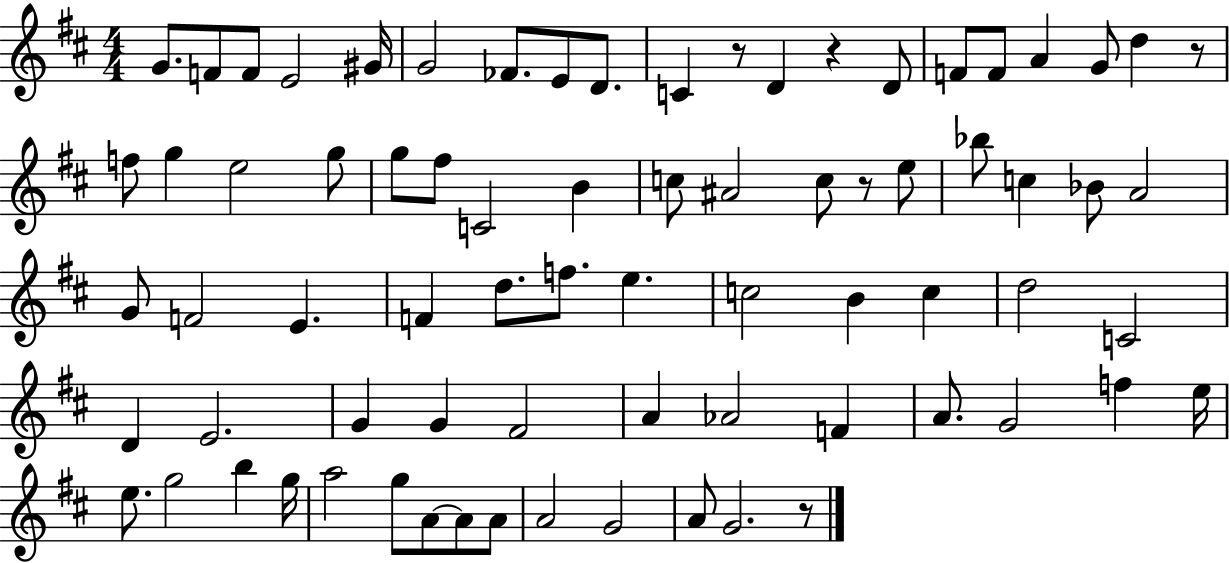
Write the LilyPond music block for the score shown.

{
  \clef treble
  \numericTimeSignature
  \time 4/4
  \key d \major
  g'8. f'8 f'8 e'2 gis'16 | g'2 fes'8. e'8 d'8. | c'4 r8 d'4 r4 d'8 | f'8 f'8 a'4 g'8 d''4 r8 | \break f''8 g''4 e''2 g''8 | g''8 fis''8 c'2 b'4 | c''8 ais'2 c''8 r8 e''8 | bes''8 c''4 bes'8 a'2 | \break g'8 f'2 e'4. | f'4 d''8. f''8. e''4. | c''2 b'4 c''4 | d''2 c'2 | \break d'4 e'2. | g'4 g'4 fis'2 | a'4 aes'2 f'4 | a'8. g'2 f''4 e''16 | \break e''8. g''2 b''4 g''16 | a''2 g''8 a'8~ a'8 a'8 | a'2 g'2 | a'8 g'2. r8 | \break \bar "|."
}